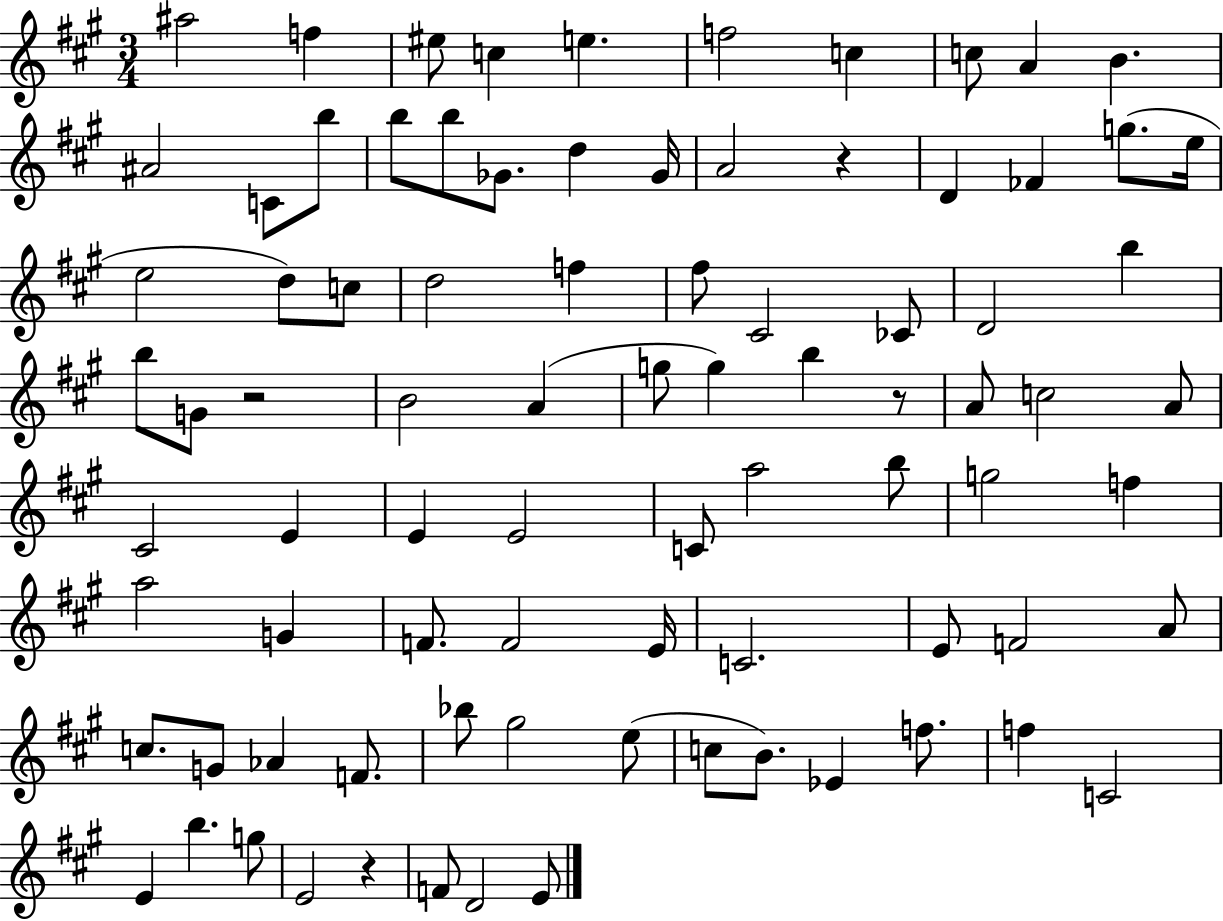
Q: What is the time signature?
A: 3/4